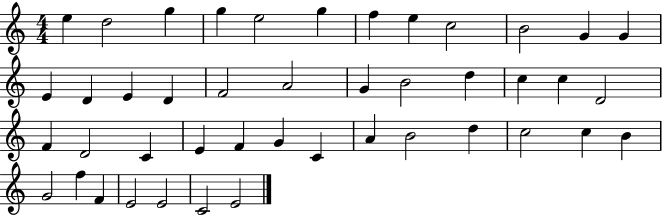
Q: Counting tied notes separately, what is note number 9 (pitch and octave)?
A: C5